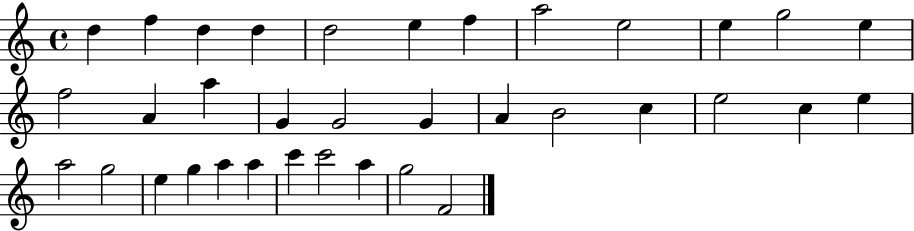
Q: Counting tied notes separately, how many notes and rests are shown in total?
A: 35